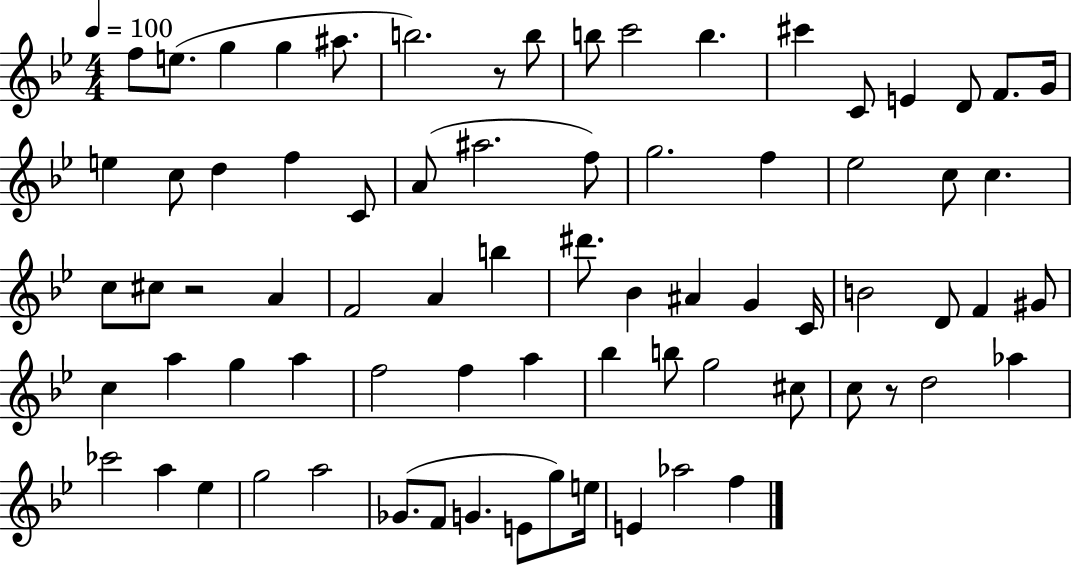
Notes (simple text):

F5/e E5/e. G5/q G5/q A#5/e. B5/h. R/e B5/e B5/e C6/h B5/q. C#6/q C4/e E4/q D4/e F4/e. G4/s E5/q C5/e D5/q F5/q C4/e A4/e A#5/h. F5/e G5/h. F5/q Eb5/h C5/e C5/q. C5/e C#5/e R/h A4/q F4/h A4/q B5/q D#6/e. Bb4/q A#4/q G4/q C4/s B4/h D4/e F4/q G#4/e C5/q A5/q G5/q A5/q F5/h F5/q A5/q Bb5/q B5/e G5/h C#5/e C5/e R/e D5/h Ab5/q Cb6/h A5/q Eb5/q G5/h A5/h Gb4/e. F4/e G4/q. E4/e G5/e E5/s E4/q Ab5/h F5/q